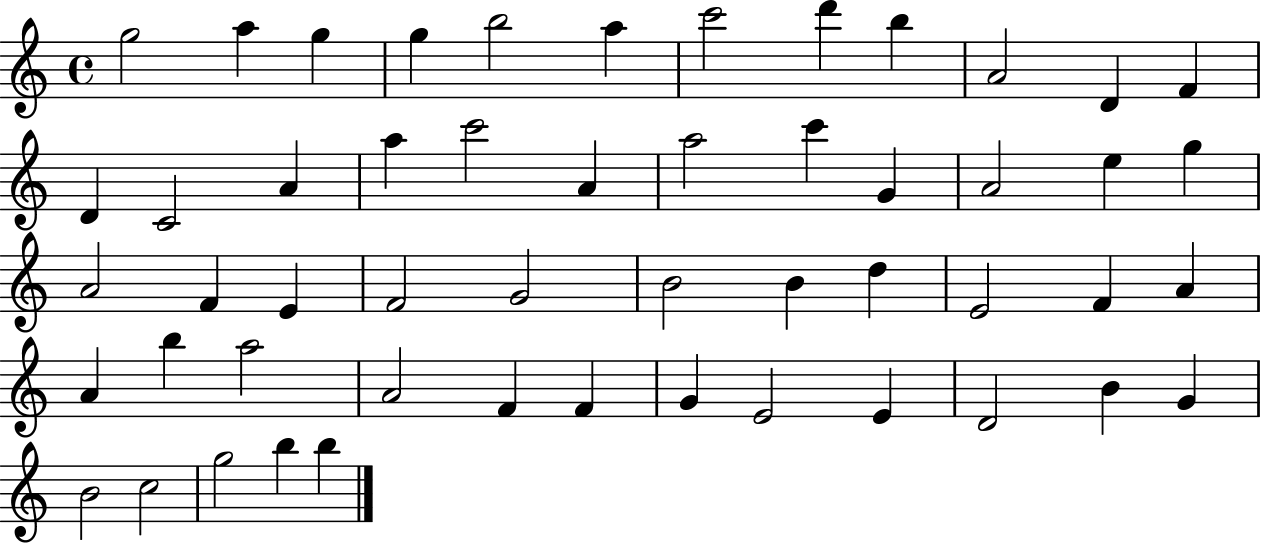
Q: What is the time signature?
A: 4/4